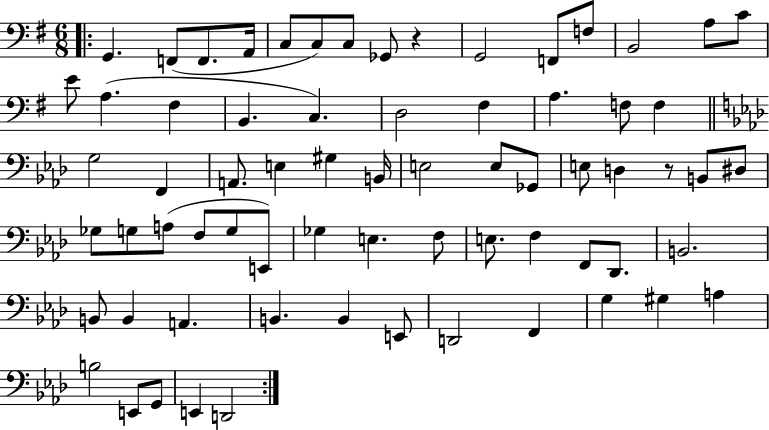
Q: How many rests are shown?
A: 2